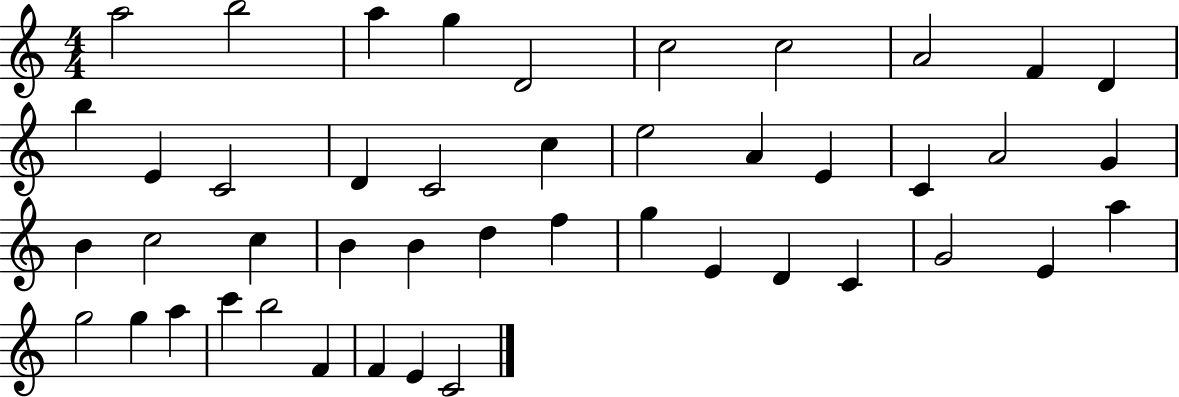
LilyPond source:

{
  \clef treble
  \numericTimeSignature
  \time 4/4
  \key c \major
  a''2 b''2 | a''4 g''4 d'2 | c''2 c''2 | a'2 f'4 d'4 | \break b''4 e'4 c'2 | d'4 c'2 c''4 | e''2 a'4 e'4 | c'4 a'2 g'4 | \break b'4 c''2 c''4 | b'4 b'4 d''4 f''4 | g''4 e'4 d'4 c'4 | g'2 e'4 a''4 | \break g''2 g''4 a''4 | c'''4 b''2 f'4 | f'4 e'4 c'2 | \bar "|."
}